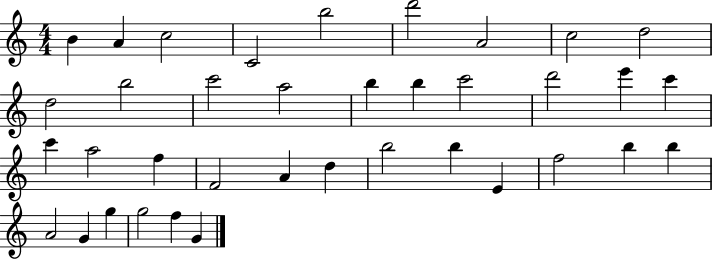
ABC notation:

X:1
T:
M:4/4
L:1/8
K:C
B2 A2 c4 | C4 b4 | d'4 A4 | c4 d4 |
d4 b4 | c'4 a4 | b2 b2 c'4 | d'4 e'2 c'2 |
c'2 a4 f2 | F4 A2 d2 | b4 b2 E2 | f4 b2 b2 |
A4 G2 g2 | g4 f2 G2 |]